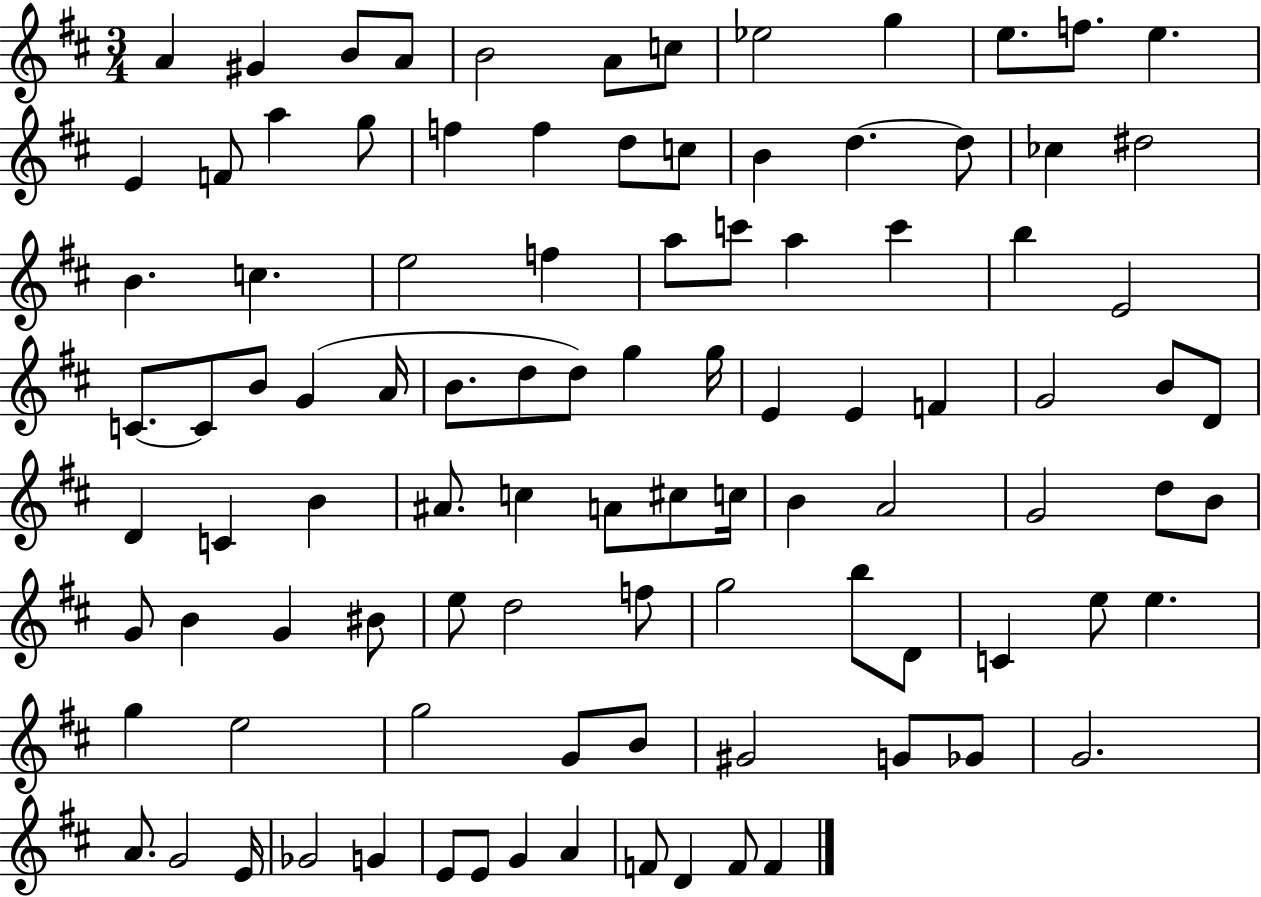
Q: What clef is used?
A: treble